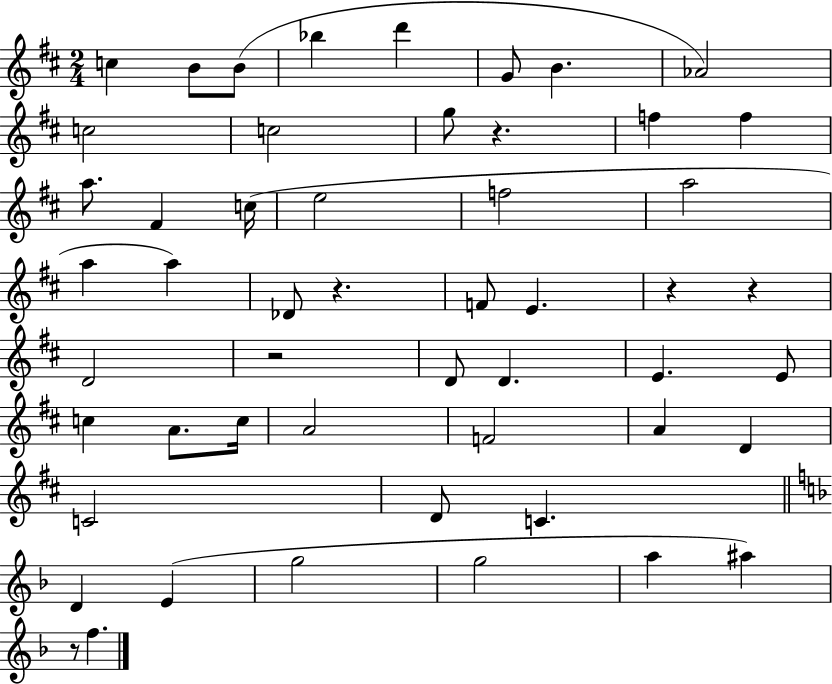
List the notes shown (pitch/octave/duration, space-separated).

C5/q B4/e B4/e Bb5/q D6/q G4/e B4/q. Ab4/h C5/h C5/h G5/e R/q. F5/q F5/q A5/e. F#4/q C5/s E5/h F5/h A5/h A5/q A5/q Db4/e R/q. F4/e E4/q. R/q R/q D4/h R/h D4/e D4/q. E4/q. E4/e C5/q A4/e. C5/s A4/h F4/h A4/q D4/q C4/h D4/e C4/q. D4/q E4/q G5/h G5/h A5/q A#5/q R/e F5/q.